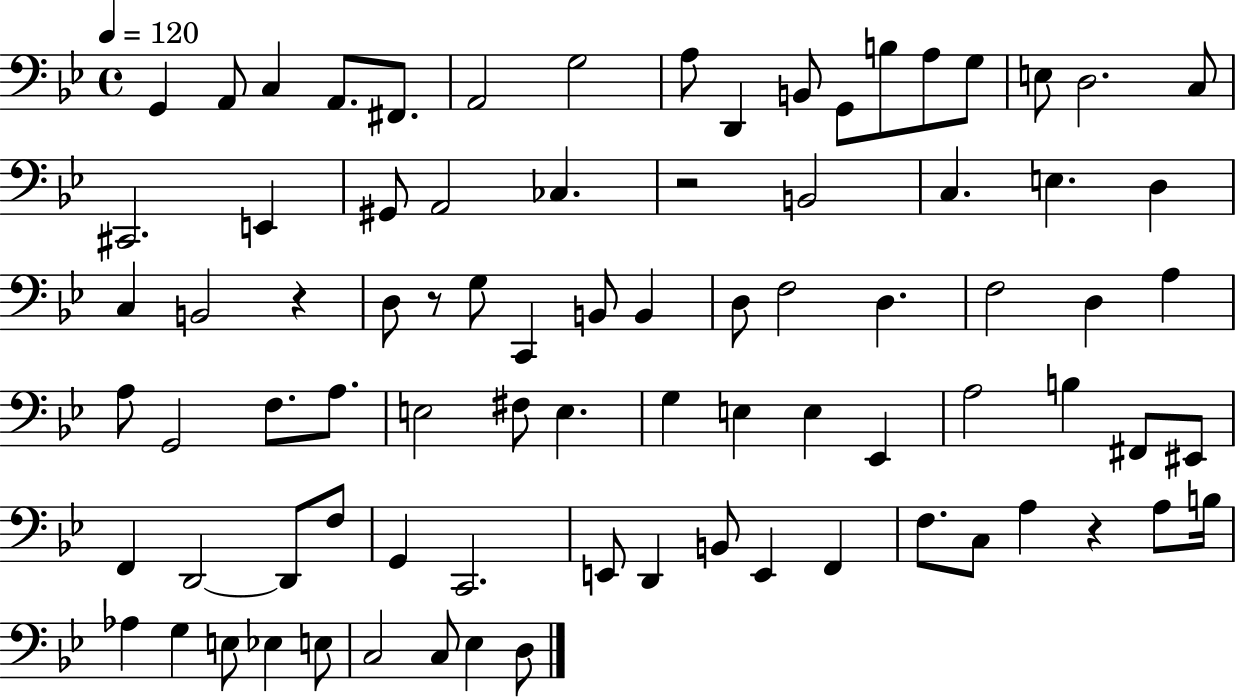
X:1
T:
M:C
L:1/8
Q:1/4=120
K:Bb clef=bass
G,,2 A,, C,2 A,,3/2 ^F,,3/2 | A,,4 G,4 | A, D,,2 =B,, G,, =B, A, G, | =E, D,6 C, |
^C,,6 =E,,2 | ^G,, A,,4 _C,3 | z4 =B,,4 | C,3 =E,3 D,2 |
C,2 =B,,4 z2 | D, z G, C,,2 =B,, =B,,2 | D, F,4 D,3 | F,4 D,2 A,2 |
A, G,,4 F,3/2 A,3/2 | =E,4 ^F, =E,3 | G,2 =E,2 =E,2 _E,,2 | A,4 =B,2 ^F,, ^E,, |
F,,2 D,,4- D,, F, | G,,2 C,,6 | =E,, D,,2 =B,, =E,,2 F,,2 | F,3/2 C, A,2 z2 A, =B,/2 |
_A,2 G,2 =E, _E,2 =E, | C,4 C, E,2 D, |]